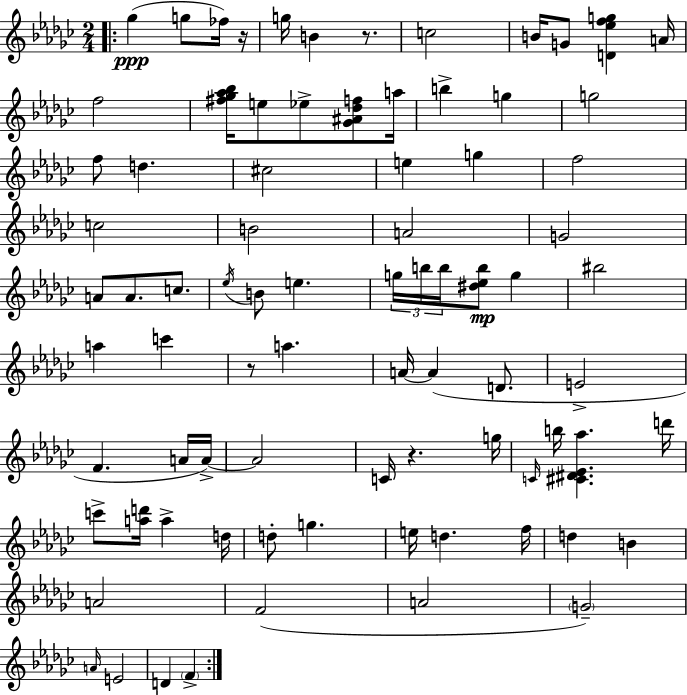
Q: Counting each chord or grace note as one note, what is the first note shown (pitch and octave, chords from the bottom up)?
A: Gb5